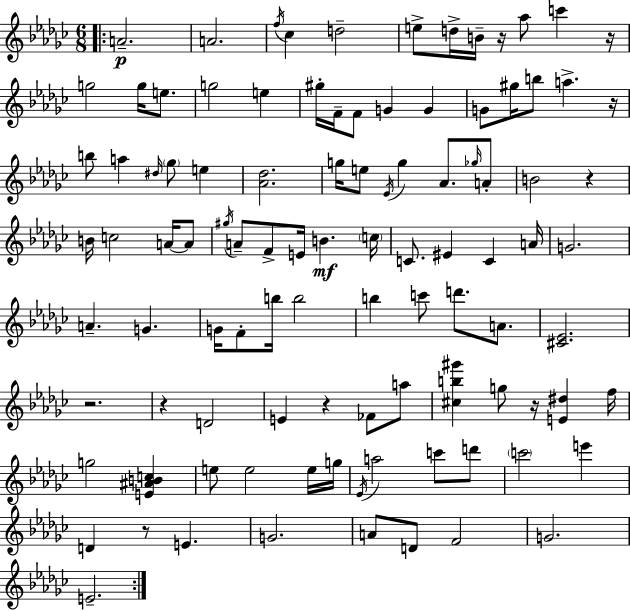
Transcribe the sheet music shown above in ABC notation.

X:1
T:
M:6/8
L:1/8
K:Ebm
|: !p!!tenuto!=A6 | =A6 | {/f/2} c2 !tenuto!=d4 | !accent!=e !accent!=d/2 !tenuto!=B/2 z/2 a =c'2 z/2 |
=g4 =g/2 =e3/2 | =g4 =e2 | .^g/2 !tenuto!F/2 F =G2 =G2 | =G ^g/2 =b !accent!=a3 z/2 |
=b =a2 {^d/2} g =e2 | [Ad]6 | =g/2 =e {/_E/2} =g2 A3/2 {_g/2} .=A | =B4 z2 |
=B/2 =c4 =A/2- =A | {/^g/2} !tenuto!=A !accent!F =E/2 !mf!=B3 =c/2 | =C3/2 ^E2 =C2 =A/2 | =G6 |
!tenuto!=A3 =G3 | =G/2 .F =b/2 =b4 | =b2 =c' =d'3/2 =A3/2 | [^CE]6 |
z6 | z2 =D4 | =E2 z2 _F =a | [^c=b^g']2 =g z/2 [=E^d]2 f/2 |
=g4 [=E^A=B=c]2 | =e =e4 =e/2 =g/2 | {/E/2} =a4 =c' =d' | =c'4 =e'2 |
=D2 z =E3 | =G6 | =A =D F4 | =G6 |
!tenuto!=E6 :|